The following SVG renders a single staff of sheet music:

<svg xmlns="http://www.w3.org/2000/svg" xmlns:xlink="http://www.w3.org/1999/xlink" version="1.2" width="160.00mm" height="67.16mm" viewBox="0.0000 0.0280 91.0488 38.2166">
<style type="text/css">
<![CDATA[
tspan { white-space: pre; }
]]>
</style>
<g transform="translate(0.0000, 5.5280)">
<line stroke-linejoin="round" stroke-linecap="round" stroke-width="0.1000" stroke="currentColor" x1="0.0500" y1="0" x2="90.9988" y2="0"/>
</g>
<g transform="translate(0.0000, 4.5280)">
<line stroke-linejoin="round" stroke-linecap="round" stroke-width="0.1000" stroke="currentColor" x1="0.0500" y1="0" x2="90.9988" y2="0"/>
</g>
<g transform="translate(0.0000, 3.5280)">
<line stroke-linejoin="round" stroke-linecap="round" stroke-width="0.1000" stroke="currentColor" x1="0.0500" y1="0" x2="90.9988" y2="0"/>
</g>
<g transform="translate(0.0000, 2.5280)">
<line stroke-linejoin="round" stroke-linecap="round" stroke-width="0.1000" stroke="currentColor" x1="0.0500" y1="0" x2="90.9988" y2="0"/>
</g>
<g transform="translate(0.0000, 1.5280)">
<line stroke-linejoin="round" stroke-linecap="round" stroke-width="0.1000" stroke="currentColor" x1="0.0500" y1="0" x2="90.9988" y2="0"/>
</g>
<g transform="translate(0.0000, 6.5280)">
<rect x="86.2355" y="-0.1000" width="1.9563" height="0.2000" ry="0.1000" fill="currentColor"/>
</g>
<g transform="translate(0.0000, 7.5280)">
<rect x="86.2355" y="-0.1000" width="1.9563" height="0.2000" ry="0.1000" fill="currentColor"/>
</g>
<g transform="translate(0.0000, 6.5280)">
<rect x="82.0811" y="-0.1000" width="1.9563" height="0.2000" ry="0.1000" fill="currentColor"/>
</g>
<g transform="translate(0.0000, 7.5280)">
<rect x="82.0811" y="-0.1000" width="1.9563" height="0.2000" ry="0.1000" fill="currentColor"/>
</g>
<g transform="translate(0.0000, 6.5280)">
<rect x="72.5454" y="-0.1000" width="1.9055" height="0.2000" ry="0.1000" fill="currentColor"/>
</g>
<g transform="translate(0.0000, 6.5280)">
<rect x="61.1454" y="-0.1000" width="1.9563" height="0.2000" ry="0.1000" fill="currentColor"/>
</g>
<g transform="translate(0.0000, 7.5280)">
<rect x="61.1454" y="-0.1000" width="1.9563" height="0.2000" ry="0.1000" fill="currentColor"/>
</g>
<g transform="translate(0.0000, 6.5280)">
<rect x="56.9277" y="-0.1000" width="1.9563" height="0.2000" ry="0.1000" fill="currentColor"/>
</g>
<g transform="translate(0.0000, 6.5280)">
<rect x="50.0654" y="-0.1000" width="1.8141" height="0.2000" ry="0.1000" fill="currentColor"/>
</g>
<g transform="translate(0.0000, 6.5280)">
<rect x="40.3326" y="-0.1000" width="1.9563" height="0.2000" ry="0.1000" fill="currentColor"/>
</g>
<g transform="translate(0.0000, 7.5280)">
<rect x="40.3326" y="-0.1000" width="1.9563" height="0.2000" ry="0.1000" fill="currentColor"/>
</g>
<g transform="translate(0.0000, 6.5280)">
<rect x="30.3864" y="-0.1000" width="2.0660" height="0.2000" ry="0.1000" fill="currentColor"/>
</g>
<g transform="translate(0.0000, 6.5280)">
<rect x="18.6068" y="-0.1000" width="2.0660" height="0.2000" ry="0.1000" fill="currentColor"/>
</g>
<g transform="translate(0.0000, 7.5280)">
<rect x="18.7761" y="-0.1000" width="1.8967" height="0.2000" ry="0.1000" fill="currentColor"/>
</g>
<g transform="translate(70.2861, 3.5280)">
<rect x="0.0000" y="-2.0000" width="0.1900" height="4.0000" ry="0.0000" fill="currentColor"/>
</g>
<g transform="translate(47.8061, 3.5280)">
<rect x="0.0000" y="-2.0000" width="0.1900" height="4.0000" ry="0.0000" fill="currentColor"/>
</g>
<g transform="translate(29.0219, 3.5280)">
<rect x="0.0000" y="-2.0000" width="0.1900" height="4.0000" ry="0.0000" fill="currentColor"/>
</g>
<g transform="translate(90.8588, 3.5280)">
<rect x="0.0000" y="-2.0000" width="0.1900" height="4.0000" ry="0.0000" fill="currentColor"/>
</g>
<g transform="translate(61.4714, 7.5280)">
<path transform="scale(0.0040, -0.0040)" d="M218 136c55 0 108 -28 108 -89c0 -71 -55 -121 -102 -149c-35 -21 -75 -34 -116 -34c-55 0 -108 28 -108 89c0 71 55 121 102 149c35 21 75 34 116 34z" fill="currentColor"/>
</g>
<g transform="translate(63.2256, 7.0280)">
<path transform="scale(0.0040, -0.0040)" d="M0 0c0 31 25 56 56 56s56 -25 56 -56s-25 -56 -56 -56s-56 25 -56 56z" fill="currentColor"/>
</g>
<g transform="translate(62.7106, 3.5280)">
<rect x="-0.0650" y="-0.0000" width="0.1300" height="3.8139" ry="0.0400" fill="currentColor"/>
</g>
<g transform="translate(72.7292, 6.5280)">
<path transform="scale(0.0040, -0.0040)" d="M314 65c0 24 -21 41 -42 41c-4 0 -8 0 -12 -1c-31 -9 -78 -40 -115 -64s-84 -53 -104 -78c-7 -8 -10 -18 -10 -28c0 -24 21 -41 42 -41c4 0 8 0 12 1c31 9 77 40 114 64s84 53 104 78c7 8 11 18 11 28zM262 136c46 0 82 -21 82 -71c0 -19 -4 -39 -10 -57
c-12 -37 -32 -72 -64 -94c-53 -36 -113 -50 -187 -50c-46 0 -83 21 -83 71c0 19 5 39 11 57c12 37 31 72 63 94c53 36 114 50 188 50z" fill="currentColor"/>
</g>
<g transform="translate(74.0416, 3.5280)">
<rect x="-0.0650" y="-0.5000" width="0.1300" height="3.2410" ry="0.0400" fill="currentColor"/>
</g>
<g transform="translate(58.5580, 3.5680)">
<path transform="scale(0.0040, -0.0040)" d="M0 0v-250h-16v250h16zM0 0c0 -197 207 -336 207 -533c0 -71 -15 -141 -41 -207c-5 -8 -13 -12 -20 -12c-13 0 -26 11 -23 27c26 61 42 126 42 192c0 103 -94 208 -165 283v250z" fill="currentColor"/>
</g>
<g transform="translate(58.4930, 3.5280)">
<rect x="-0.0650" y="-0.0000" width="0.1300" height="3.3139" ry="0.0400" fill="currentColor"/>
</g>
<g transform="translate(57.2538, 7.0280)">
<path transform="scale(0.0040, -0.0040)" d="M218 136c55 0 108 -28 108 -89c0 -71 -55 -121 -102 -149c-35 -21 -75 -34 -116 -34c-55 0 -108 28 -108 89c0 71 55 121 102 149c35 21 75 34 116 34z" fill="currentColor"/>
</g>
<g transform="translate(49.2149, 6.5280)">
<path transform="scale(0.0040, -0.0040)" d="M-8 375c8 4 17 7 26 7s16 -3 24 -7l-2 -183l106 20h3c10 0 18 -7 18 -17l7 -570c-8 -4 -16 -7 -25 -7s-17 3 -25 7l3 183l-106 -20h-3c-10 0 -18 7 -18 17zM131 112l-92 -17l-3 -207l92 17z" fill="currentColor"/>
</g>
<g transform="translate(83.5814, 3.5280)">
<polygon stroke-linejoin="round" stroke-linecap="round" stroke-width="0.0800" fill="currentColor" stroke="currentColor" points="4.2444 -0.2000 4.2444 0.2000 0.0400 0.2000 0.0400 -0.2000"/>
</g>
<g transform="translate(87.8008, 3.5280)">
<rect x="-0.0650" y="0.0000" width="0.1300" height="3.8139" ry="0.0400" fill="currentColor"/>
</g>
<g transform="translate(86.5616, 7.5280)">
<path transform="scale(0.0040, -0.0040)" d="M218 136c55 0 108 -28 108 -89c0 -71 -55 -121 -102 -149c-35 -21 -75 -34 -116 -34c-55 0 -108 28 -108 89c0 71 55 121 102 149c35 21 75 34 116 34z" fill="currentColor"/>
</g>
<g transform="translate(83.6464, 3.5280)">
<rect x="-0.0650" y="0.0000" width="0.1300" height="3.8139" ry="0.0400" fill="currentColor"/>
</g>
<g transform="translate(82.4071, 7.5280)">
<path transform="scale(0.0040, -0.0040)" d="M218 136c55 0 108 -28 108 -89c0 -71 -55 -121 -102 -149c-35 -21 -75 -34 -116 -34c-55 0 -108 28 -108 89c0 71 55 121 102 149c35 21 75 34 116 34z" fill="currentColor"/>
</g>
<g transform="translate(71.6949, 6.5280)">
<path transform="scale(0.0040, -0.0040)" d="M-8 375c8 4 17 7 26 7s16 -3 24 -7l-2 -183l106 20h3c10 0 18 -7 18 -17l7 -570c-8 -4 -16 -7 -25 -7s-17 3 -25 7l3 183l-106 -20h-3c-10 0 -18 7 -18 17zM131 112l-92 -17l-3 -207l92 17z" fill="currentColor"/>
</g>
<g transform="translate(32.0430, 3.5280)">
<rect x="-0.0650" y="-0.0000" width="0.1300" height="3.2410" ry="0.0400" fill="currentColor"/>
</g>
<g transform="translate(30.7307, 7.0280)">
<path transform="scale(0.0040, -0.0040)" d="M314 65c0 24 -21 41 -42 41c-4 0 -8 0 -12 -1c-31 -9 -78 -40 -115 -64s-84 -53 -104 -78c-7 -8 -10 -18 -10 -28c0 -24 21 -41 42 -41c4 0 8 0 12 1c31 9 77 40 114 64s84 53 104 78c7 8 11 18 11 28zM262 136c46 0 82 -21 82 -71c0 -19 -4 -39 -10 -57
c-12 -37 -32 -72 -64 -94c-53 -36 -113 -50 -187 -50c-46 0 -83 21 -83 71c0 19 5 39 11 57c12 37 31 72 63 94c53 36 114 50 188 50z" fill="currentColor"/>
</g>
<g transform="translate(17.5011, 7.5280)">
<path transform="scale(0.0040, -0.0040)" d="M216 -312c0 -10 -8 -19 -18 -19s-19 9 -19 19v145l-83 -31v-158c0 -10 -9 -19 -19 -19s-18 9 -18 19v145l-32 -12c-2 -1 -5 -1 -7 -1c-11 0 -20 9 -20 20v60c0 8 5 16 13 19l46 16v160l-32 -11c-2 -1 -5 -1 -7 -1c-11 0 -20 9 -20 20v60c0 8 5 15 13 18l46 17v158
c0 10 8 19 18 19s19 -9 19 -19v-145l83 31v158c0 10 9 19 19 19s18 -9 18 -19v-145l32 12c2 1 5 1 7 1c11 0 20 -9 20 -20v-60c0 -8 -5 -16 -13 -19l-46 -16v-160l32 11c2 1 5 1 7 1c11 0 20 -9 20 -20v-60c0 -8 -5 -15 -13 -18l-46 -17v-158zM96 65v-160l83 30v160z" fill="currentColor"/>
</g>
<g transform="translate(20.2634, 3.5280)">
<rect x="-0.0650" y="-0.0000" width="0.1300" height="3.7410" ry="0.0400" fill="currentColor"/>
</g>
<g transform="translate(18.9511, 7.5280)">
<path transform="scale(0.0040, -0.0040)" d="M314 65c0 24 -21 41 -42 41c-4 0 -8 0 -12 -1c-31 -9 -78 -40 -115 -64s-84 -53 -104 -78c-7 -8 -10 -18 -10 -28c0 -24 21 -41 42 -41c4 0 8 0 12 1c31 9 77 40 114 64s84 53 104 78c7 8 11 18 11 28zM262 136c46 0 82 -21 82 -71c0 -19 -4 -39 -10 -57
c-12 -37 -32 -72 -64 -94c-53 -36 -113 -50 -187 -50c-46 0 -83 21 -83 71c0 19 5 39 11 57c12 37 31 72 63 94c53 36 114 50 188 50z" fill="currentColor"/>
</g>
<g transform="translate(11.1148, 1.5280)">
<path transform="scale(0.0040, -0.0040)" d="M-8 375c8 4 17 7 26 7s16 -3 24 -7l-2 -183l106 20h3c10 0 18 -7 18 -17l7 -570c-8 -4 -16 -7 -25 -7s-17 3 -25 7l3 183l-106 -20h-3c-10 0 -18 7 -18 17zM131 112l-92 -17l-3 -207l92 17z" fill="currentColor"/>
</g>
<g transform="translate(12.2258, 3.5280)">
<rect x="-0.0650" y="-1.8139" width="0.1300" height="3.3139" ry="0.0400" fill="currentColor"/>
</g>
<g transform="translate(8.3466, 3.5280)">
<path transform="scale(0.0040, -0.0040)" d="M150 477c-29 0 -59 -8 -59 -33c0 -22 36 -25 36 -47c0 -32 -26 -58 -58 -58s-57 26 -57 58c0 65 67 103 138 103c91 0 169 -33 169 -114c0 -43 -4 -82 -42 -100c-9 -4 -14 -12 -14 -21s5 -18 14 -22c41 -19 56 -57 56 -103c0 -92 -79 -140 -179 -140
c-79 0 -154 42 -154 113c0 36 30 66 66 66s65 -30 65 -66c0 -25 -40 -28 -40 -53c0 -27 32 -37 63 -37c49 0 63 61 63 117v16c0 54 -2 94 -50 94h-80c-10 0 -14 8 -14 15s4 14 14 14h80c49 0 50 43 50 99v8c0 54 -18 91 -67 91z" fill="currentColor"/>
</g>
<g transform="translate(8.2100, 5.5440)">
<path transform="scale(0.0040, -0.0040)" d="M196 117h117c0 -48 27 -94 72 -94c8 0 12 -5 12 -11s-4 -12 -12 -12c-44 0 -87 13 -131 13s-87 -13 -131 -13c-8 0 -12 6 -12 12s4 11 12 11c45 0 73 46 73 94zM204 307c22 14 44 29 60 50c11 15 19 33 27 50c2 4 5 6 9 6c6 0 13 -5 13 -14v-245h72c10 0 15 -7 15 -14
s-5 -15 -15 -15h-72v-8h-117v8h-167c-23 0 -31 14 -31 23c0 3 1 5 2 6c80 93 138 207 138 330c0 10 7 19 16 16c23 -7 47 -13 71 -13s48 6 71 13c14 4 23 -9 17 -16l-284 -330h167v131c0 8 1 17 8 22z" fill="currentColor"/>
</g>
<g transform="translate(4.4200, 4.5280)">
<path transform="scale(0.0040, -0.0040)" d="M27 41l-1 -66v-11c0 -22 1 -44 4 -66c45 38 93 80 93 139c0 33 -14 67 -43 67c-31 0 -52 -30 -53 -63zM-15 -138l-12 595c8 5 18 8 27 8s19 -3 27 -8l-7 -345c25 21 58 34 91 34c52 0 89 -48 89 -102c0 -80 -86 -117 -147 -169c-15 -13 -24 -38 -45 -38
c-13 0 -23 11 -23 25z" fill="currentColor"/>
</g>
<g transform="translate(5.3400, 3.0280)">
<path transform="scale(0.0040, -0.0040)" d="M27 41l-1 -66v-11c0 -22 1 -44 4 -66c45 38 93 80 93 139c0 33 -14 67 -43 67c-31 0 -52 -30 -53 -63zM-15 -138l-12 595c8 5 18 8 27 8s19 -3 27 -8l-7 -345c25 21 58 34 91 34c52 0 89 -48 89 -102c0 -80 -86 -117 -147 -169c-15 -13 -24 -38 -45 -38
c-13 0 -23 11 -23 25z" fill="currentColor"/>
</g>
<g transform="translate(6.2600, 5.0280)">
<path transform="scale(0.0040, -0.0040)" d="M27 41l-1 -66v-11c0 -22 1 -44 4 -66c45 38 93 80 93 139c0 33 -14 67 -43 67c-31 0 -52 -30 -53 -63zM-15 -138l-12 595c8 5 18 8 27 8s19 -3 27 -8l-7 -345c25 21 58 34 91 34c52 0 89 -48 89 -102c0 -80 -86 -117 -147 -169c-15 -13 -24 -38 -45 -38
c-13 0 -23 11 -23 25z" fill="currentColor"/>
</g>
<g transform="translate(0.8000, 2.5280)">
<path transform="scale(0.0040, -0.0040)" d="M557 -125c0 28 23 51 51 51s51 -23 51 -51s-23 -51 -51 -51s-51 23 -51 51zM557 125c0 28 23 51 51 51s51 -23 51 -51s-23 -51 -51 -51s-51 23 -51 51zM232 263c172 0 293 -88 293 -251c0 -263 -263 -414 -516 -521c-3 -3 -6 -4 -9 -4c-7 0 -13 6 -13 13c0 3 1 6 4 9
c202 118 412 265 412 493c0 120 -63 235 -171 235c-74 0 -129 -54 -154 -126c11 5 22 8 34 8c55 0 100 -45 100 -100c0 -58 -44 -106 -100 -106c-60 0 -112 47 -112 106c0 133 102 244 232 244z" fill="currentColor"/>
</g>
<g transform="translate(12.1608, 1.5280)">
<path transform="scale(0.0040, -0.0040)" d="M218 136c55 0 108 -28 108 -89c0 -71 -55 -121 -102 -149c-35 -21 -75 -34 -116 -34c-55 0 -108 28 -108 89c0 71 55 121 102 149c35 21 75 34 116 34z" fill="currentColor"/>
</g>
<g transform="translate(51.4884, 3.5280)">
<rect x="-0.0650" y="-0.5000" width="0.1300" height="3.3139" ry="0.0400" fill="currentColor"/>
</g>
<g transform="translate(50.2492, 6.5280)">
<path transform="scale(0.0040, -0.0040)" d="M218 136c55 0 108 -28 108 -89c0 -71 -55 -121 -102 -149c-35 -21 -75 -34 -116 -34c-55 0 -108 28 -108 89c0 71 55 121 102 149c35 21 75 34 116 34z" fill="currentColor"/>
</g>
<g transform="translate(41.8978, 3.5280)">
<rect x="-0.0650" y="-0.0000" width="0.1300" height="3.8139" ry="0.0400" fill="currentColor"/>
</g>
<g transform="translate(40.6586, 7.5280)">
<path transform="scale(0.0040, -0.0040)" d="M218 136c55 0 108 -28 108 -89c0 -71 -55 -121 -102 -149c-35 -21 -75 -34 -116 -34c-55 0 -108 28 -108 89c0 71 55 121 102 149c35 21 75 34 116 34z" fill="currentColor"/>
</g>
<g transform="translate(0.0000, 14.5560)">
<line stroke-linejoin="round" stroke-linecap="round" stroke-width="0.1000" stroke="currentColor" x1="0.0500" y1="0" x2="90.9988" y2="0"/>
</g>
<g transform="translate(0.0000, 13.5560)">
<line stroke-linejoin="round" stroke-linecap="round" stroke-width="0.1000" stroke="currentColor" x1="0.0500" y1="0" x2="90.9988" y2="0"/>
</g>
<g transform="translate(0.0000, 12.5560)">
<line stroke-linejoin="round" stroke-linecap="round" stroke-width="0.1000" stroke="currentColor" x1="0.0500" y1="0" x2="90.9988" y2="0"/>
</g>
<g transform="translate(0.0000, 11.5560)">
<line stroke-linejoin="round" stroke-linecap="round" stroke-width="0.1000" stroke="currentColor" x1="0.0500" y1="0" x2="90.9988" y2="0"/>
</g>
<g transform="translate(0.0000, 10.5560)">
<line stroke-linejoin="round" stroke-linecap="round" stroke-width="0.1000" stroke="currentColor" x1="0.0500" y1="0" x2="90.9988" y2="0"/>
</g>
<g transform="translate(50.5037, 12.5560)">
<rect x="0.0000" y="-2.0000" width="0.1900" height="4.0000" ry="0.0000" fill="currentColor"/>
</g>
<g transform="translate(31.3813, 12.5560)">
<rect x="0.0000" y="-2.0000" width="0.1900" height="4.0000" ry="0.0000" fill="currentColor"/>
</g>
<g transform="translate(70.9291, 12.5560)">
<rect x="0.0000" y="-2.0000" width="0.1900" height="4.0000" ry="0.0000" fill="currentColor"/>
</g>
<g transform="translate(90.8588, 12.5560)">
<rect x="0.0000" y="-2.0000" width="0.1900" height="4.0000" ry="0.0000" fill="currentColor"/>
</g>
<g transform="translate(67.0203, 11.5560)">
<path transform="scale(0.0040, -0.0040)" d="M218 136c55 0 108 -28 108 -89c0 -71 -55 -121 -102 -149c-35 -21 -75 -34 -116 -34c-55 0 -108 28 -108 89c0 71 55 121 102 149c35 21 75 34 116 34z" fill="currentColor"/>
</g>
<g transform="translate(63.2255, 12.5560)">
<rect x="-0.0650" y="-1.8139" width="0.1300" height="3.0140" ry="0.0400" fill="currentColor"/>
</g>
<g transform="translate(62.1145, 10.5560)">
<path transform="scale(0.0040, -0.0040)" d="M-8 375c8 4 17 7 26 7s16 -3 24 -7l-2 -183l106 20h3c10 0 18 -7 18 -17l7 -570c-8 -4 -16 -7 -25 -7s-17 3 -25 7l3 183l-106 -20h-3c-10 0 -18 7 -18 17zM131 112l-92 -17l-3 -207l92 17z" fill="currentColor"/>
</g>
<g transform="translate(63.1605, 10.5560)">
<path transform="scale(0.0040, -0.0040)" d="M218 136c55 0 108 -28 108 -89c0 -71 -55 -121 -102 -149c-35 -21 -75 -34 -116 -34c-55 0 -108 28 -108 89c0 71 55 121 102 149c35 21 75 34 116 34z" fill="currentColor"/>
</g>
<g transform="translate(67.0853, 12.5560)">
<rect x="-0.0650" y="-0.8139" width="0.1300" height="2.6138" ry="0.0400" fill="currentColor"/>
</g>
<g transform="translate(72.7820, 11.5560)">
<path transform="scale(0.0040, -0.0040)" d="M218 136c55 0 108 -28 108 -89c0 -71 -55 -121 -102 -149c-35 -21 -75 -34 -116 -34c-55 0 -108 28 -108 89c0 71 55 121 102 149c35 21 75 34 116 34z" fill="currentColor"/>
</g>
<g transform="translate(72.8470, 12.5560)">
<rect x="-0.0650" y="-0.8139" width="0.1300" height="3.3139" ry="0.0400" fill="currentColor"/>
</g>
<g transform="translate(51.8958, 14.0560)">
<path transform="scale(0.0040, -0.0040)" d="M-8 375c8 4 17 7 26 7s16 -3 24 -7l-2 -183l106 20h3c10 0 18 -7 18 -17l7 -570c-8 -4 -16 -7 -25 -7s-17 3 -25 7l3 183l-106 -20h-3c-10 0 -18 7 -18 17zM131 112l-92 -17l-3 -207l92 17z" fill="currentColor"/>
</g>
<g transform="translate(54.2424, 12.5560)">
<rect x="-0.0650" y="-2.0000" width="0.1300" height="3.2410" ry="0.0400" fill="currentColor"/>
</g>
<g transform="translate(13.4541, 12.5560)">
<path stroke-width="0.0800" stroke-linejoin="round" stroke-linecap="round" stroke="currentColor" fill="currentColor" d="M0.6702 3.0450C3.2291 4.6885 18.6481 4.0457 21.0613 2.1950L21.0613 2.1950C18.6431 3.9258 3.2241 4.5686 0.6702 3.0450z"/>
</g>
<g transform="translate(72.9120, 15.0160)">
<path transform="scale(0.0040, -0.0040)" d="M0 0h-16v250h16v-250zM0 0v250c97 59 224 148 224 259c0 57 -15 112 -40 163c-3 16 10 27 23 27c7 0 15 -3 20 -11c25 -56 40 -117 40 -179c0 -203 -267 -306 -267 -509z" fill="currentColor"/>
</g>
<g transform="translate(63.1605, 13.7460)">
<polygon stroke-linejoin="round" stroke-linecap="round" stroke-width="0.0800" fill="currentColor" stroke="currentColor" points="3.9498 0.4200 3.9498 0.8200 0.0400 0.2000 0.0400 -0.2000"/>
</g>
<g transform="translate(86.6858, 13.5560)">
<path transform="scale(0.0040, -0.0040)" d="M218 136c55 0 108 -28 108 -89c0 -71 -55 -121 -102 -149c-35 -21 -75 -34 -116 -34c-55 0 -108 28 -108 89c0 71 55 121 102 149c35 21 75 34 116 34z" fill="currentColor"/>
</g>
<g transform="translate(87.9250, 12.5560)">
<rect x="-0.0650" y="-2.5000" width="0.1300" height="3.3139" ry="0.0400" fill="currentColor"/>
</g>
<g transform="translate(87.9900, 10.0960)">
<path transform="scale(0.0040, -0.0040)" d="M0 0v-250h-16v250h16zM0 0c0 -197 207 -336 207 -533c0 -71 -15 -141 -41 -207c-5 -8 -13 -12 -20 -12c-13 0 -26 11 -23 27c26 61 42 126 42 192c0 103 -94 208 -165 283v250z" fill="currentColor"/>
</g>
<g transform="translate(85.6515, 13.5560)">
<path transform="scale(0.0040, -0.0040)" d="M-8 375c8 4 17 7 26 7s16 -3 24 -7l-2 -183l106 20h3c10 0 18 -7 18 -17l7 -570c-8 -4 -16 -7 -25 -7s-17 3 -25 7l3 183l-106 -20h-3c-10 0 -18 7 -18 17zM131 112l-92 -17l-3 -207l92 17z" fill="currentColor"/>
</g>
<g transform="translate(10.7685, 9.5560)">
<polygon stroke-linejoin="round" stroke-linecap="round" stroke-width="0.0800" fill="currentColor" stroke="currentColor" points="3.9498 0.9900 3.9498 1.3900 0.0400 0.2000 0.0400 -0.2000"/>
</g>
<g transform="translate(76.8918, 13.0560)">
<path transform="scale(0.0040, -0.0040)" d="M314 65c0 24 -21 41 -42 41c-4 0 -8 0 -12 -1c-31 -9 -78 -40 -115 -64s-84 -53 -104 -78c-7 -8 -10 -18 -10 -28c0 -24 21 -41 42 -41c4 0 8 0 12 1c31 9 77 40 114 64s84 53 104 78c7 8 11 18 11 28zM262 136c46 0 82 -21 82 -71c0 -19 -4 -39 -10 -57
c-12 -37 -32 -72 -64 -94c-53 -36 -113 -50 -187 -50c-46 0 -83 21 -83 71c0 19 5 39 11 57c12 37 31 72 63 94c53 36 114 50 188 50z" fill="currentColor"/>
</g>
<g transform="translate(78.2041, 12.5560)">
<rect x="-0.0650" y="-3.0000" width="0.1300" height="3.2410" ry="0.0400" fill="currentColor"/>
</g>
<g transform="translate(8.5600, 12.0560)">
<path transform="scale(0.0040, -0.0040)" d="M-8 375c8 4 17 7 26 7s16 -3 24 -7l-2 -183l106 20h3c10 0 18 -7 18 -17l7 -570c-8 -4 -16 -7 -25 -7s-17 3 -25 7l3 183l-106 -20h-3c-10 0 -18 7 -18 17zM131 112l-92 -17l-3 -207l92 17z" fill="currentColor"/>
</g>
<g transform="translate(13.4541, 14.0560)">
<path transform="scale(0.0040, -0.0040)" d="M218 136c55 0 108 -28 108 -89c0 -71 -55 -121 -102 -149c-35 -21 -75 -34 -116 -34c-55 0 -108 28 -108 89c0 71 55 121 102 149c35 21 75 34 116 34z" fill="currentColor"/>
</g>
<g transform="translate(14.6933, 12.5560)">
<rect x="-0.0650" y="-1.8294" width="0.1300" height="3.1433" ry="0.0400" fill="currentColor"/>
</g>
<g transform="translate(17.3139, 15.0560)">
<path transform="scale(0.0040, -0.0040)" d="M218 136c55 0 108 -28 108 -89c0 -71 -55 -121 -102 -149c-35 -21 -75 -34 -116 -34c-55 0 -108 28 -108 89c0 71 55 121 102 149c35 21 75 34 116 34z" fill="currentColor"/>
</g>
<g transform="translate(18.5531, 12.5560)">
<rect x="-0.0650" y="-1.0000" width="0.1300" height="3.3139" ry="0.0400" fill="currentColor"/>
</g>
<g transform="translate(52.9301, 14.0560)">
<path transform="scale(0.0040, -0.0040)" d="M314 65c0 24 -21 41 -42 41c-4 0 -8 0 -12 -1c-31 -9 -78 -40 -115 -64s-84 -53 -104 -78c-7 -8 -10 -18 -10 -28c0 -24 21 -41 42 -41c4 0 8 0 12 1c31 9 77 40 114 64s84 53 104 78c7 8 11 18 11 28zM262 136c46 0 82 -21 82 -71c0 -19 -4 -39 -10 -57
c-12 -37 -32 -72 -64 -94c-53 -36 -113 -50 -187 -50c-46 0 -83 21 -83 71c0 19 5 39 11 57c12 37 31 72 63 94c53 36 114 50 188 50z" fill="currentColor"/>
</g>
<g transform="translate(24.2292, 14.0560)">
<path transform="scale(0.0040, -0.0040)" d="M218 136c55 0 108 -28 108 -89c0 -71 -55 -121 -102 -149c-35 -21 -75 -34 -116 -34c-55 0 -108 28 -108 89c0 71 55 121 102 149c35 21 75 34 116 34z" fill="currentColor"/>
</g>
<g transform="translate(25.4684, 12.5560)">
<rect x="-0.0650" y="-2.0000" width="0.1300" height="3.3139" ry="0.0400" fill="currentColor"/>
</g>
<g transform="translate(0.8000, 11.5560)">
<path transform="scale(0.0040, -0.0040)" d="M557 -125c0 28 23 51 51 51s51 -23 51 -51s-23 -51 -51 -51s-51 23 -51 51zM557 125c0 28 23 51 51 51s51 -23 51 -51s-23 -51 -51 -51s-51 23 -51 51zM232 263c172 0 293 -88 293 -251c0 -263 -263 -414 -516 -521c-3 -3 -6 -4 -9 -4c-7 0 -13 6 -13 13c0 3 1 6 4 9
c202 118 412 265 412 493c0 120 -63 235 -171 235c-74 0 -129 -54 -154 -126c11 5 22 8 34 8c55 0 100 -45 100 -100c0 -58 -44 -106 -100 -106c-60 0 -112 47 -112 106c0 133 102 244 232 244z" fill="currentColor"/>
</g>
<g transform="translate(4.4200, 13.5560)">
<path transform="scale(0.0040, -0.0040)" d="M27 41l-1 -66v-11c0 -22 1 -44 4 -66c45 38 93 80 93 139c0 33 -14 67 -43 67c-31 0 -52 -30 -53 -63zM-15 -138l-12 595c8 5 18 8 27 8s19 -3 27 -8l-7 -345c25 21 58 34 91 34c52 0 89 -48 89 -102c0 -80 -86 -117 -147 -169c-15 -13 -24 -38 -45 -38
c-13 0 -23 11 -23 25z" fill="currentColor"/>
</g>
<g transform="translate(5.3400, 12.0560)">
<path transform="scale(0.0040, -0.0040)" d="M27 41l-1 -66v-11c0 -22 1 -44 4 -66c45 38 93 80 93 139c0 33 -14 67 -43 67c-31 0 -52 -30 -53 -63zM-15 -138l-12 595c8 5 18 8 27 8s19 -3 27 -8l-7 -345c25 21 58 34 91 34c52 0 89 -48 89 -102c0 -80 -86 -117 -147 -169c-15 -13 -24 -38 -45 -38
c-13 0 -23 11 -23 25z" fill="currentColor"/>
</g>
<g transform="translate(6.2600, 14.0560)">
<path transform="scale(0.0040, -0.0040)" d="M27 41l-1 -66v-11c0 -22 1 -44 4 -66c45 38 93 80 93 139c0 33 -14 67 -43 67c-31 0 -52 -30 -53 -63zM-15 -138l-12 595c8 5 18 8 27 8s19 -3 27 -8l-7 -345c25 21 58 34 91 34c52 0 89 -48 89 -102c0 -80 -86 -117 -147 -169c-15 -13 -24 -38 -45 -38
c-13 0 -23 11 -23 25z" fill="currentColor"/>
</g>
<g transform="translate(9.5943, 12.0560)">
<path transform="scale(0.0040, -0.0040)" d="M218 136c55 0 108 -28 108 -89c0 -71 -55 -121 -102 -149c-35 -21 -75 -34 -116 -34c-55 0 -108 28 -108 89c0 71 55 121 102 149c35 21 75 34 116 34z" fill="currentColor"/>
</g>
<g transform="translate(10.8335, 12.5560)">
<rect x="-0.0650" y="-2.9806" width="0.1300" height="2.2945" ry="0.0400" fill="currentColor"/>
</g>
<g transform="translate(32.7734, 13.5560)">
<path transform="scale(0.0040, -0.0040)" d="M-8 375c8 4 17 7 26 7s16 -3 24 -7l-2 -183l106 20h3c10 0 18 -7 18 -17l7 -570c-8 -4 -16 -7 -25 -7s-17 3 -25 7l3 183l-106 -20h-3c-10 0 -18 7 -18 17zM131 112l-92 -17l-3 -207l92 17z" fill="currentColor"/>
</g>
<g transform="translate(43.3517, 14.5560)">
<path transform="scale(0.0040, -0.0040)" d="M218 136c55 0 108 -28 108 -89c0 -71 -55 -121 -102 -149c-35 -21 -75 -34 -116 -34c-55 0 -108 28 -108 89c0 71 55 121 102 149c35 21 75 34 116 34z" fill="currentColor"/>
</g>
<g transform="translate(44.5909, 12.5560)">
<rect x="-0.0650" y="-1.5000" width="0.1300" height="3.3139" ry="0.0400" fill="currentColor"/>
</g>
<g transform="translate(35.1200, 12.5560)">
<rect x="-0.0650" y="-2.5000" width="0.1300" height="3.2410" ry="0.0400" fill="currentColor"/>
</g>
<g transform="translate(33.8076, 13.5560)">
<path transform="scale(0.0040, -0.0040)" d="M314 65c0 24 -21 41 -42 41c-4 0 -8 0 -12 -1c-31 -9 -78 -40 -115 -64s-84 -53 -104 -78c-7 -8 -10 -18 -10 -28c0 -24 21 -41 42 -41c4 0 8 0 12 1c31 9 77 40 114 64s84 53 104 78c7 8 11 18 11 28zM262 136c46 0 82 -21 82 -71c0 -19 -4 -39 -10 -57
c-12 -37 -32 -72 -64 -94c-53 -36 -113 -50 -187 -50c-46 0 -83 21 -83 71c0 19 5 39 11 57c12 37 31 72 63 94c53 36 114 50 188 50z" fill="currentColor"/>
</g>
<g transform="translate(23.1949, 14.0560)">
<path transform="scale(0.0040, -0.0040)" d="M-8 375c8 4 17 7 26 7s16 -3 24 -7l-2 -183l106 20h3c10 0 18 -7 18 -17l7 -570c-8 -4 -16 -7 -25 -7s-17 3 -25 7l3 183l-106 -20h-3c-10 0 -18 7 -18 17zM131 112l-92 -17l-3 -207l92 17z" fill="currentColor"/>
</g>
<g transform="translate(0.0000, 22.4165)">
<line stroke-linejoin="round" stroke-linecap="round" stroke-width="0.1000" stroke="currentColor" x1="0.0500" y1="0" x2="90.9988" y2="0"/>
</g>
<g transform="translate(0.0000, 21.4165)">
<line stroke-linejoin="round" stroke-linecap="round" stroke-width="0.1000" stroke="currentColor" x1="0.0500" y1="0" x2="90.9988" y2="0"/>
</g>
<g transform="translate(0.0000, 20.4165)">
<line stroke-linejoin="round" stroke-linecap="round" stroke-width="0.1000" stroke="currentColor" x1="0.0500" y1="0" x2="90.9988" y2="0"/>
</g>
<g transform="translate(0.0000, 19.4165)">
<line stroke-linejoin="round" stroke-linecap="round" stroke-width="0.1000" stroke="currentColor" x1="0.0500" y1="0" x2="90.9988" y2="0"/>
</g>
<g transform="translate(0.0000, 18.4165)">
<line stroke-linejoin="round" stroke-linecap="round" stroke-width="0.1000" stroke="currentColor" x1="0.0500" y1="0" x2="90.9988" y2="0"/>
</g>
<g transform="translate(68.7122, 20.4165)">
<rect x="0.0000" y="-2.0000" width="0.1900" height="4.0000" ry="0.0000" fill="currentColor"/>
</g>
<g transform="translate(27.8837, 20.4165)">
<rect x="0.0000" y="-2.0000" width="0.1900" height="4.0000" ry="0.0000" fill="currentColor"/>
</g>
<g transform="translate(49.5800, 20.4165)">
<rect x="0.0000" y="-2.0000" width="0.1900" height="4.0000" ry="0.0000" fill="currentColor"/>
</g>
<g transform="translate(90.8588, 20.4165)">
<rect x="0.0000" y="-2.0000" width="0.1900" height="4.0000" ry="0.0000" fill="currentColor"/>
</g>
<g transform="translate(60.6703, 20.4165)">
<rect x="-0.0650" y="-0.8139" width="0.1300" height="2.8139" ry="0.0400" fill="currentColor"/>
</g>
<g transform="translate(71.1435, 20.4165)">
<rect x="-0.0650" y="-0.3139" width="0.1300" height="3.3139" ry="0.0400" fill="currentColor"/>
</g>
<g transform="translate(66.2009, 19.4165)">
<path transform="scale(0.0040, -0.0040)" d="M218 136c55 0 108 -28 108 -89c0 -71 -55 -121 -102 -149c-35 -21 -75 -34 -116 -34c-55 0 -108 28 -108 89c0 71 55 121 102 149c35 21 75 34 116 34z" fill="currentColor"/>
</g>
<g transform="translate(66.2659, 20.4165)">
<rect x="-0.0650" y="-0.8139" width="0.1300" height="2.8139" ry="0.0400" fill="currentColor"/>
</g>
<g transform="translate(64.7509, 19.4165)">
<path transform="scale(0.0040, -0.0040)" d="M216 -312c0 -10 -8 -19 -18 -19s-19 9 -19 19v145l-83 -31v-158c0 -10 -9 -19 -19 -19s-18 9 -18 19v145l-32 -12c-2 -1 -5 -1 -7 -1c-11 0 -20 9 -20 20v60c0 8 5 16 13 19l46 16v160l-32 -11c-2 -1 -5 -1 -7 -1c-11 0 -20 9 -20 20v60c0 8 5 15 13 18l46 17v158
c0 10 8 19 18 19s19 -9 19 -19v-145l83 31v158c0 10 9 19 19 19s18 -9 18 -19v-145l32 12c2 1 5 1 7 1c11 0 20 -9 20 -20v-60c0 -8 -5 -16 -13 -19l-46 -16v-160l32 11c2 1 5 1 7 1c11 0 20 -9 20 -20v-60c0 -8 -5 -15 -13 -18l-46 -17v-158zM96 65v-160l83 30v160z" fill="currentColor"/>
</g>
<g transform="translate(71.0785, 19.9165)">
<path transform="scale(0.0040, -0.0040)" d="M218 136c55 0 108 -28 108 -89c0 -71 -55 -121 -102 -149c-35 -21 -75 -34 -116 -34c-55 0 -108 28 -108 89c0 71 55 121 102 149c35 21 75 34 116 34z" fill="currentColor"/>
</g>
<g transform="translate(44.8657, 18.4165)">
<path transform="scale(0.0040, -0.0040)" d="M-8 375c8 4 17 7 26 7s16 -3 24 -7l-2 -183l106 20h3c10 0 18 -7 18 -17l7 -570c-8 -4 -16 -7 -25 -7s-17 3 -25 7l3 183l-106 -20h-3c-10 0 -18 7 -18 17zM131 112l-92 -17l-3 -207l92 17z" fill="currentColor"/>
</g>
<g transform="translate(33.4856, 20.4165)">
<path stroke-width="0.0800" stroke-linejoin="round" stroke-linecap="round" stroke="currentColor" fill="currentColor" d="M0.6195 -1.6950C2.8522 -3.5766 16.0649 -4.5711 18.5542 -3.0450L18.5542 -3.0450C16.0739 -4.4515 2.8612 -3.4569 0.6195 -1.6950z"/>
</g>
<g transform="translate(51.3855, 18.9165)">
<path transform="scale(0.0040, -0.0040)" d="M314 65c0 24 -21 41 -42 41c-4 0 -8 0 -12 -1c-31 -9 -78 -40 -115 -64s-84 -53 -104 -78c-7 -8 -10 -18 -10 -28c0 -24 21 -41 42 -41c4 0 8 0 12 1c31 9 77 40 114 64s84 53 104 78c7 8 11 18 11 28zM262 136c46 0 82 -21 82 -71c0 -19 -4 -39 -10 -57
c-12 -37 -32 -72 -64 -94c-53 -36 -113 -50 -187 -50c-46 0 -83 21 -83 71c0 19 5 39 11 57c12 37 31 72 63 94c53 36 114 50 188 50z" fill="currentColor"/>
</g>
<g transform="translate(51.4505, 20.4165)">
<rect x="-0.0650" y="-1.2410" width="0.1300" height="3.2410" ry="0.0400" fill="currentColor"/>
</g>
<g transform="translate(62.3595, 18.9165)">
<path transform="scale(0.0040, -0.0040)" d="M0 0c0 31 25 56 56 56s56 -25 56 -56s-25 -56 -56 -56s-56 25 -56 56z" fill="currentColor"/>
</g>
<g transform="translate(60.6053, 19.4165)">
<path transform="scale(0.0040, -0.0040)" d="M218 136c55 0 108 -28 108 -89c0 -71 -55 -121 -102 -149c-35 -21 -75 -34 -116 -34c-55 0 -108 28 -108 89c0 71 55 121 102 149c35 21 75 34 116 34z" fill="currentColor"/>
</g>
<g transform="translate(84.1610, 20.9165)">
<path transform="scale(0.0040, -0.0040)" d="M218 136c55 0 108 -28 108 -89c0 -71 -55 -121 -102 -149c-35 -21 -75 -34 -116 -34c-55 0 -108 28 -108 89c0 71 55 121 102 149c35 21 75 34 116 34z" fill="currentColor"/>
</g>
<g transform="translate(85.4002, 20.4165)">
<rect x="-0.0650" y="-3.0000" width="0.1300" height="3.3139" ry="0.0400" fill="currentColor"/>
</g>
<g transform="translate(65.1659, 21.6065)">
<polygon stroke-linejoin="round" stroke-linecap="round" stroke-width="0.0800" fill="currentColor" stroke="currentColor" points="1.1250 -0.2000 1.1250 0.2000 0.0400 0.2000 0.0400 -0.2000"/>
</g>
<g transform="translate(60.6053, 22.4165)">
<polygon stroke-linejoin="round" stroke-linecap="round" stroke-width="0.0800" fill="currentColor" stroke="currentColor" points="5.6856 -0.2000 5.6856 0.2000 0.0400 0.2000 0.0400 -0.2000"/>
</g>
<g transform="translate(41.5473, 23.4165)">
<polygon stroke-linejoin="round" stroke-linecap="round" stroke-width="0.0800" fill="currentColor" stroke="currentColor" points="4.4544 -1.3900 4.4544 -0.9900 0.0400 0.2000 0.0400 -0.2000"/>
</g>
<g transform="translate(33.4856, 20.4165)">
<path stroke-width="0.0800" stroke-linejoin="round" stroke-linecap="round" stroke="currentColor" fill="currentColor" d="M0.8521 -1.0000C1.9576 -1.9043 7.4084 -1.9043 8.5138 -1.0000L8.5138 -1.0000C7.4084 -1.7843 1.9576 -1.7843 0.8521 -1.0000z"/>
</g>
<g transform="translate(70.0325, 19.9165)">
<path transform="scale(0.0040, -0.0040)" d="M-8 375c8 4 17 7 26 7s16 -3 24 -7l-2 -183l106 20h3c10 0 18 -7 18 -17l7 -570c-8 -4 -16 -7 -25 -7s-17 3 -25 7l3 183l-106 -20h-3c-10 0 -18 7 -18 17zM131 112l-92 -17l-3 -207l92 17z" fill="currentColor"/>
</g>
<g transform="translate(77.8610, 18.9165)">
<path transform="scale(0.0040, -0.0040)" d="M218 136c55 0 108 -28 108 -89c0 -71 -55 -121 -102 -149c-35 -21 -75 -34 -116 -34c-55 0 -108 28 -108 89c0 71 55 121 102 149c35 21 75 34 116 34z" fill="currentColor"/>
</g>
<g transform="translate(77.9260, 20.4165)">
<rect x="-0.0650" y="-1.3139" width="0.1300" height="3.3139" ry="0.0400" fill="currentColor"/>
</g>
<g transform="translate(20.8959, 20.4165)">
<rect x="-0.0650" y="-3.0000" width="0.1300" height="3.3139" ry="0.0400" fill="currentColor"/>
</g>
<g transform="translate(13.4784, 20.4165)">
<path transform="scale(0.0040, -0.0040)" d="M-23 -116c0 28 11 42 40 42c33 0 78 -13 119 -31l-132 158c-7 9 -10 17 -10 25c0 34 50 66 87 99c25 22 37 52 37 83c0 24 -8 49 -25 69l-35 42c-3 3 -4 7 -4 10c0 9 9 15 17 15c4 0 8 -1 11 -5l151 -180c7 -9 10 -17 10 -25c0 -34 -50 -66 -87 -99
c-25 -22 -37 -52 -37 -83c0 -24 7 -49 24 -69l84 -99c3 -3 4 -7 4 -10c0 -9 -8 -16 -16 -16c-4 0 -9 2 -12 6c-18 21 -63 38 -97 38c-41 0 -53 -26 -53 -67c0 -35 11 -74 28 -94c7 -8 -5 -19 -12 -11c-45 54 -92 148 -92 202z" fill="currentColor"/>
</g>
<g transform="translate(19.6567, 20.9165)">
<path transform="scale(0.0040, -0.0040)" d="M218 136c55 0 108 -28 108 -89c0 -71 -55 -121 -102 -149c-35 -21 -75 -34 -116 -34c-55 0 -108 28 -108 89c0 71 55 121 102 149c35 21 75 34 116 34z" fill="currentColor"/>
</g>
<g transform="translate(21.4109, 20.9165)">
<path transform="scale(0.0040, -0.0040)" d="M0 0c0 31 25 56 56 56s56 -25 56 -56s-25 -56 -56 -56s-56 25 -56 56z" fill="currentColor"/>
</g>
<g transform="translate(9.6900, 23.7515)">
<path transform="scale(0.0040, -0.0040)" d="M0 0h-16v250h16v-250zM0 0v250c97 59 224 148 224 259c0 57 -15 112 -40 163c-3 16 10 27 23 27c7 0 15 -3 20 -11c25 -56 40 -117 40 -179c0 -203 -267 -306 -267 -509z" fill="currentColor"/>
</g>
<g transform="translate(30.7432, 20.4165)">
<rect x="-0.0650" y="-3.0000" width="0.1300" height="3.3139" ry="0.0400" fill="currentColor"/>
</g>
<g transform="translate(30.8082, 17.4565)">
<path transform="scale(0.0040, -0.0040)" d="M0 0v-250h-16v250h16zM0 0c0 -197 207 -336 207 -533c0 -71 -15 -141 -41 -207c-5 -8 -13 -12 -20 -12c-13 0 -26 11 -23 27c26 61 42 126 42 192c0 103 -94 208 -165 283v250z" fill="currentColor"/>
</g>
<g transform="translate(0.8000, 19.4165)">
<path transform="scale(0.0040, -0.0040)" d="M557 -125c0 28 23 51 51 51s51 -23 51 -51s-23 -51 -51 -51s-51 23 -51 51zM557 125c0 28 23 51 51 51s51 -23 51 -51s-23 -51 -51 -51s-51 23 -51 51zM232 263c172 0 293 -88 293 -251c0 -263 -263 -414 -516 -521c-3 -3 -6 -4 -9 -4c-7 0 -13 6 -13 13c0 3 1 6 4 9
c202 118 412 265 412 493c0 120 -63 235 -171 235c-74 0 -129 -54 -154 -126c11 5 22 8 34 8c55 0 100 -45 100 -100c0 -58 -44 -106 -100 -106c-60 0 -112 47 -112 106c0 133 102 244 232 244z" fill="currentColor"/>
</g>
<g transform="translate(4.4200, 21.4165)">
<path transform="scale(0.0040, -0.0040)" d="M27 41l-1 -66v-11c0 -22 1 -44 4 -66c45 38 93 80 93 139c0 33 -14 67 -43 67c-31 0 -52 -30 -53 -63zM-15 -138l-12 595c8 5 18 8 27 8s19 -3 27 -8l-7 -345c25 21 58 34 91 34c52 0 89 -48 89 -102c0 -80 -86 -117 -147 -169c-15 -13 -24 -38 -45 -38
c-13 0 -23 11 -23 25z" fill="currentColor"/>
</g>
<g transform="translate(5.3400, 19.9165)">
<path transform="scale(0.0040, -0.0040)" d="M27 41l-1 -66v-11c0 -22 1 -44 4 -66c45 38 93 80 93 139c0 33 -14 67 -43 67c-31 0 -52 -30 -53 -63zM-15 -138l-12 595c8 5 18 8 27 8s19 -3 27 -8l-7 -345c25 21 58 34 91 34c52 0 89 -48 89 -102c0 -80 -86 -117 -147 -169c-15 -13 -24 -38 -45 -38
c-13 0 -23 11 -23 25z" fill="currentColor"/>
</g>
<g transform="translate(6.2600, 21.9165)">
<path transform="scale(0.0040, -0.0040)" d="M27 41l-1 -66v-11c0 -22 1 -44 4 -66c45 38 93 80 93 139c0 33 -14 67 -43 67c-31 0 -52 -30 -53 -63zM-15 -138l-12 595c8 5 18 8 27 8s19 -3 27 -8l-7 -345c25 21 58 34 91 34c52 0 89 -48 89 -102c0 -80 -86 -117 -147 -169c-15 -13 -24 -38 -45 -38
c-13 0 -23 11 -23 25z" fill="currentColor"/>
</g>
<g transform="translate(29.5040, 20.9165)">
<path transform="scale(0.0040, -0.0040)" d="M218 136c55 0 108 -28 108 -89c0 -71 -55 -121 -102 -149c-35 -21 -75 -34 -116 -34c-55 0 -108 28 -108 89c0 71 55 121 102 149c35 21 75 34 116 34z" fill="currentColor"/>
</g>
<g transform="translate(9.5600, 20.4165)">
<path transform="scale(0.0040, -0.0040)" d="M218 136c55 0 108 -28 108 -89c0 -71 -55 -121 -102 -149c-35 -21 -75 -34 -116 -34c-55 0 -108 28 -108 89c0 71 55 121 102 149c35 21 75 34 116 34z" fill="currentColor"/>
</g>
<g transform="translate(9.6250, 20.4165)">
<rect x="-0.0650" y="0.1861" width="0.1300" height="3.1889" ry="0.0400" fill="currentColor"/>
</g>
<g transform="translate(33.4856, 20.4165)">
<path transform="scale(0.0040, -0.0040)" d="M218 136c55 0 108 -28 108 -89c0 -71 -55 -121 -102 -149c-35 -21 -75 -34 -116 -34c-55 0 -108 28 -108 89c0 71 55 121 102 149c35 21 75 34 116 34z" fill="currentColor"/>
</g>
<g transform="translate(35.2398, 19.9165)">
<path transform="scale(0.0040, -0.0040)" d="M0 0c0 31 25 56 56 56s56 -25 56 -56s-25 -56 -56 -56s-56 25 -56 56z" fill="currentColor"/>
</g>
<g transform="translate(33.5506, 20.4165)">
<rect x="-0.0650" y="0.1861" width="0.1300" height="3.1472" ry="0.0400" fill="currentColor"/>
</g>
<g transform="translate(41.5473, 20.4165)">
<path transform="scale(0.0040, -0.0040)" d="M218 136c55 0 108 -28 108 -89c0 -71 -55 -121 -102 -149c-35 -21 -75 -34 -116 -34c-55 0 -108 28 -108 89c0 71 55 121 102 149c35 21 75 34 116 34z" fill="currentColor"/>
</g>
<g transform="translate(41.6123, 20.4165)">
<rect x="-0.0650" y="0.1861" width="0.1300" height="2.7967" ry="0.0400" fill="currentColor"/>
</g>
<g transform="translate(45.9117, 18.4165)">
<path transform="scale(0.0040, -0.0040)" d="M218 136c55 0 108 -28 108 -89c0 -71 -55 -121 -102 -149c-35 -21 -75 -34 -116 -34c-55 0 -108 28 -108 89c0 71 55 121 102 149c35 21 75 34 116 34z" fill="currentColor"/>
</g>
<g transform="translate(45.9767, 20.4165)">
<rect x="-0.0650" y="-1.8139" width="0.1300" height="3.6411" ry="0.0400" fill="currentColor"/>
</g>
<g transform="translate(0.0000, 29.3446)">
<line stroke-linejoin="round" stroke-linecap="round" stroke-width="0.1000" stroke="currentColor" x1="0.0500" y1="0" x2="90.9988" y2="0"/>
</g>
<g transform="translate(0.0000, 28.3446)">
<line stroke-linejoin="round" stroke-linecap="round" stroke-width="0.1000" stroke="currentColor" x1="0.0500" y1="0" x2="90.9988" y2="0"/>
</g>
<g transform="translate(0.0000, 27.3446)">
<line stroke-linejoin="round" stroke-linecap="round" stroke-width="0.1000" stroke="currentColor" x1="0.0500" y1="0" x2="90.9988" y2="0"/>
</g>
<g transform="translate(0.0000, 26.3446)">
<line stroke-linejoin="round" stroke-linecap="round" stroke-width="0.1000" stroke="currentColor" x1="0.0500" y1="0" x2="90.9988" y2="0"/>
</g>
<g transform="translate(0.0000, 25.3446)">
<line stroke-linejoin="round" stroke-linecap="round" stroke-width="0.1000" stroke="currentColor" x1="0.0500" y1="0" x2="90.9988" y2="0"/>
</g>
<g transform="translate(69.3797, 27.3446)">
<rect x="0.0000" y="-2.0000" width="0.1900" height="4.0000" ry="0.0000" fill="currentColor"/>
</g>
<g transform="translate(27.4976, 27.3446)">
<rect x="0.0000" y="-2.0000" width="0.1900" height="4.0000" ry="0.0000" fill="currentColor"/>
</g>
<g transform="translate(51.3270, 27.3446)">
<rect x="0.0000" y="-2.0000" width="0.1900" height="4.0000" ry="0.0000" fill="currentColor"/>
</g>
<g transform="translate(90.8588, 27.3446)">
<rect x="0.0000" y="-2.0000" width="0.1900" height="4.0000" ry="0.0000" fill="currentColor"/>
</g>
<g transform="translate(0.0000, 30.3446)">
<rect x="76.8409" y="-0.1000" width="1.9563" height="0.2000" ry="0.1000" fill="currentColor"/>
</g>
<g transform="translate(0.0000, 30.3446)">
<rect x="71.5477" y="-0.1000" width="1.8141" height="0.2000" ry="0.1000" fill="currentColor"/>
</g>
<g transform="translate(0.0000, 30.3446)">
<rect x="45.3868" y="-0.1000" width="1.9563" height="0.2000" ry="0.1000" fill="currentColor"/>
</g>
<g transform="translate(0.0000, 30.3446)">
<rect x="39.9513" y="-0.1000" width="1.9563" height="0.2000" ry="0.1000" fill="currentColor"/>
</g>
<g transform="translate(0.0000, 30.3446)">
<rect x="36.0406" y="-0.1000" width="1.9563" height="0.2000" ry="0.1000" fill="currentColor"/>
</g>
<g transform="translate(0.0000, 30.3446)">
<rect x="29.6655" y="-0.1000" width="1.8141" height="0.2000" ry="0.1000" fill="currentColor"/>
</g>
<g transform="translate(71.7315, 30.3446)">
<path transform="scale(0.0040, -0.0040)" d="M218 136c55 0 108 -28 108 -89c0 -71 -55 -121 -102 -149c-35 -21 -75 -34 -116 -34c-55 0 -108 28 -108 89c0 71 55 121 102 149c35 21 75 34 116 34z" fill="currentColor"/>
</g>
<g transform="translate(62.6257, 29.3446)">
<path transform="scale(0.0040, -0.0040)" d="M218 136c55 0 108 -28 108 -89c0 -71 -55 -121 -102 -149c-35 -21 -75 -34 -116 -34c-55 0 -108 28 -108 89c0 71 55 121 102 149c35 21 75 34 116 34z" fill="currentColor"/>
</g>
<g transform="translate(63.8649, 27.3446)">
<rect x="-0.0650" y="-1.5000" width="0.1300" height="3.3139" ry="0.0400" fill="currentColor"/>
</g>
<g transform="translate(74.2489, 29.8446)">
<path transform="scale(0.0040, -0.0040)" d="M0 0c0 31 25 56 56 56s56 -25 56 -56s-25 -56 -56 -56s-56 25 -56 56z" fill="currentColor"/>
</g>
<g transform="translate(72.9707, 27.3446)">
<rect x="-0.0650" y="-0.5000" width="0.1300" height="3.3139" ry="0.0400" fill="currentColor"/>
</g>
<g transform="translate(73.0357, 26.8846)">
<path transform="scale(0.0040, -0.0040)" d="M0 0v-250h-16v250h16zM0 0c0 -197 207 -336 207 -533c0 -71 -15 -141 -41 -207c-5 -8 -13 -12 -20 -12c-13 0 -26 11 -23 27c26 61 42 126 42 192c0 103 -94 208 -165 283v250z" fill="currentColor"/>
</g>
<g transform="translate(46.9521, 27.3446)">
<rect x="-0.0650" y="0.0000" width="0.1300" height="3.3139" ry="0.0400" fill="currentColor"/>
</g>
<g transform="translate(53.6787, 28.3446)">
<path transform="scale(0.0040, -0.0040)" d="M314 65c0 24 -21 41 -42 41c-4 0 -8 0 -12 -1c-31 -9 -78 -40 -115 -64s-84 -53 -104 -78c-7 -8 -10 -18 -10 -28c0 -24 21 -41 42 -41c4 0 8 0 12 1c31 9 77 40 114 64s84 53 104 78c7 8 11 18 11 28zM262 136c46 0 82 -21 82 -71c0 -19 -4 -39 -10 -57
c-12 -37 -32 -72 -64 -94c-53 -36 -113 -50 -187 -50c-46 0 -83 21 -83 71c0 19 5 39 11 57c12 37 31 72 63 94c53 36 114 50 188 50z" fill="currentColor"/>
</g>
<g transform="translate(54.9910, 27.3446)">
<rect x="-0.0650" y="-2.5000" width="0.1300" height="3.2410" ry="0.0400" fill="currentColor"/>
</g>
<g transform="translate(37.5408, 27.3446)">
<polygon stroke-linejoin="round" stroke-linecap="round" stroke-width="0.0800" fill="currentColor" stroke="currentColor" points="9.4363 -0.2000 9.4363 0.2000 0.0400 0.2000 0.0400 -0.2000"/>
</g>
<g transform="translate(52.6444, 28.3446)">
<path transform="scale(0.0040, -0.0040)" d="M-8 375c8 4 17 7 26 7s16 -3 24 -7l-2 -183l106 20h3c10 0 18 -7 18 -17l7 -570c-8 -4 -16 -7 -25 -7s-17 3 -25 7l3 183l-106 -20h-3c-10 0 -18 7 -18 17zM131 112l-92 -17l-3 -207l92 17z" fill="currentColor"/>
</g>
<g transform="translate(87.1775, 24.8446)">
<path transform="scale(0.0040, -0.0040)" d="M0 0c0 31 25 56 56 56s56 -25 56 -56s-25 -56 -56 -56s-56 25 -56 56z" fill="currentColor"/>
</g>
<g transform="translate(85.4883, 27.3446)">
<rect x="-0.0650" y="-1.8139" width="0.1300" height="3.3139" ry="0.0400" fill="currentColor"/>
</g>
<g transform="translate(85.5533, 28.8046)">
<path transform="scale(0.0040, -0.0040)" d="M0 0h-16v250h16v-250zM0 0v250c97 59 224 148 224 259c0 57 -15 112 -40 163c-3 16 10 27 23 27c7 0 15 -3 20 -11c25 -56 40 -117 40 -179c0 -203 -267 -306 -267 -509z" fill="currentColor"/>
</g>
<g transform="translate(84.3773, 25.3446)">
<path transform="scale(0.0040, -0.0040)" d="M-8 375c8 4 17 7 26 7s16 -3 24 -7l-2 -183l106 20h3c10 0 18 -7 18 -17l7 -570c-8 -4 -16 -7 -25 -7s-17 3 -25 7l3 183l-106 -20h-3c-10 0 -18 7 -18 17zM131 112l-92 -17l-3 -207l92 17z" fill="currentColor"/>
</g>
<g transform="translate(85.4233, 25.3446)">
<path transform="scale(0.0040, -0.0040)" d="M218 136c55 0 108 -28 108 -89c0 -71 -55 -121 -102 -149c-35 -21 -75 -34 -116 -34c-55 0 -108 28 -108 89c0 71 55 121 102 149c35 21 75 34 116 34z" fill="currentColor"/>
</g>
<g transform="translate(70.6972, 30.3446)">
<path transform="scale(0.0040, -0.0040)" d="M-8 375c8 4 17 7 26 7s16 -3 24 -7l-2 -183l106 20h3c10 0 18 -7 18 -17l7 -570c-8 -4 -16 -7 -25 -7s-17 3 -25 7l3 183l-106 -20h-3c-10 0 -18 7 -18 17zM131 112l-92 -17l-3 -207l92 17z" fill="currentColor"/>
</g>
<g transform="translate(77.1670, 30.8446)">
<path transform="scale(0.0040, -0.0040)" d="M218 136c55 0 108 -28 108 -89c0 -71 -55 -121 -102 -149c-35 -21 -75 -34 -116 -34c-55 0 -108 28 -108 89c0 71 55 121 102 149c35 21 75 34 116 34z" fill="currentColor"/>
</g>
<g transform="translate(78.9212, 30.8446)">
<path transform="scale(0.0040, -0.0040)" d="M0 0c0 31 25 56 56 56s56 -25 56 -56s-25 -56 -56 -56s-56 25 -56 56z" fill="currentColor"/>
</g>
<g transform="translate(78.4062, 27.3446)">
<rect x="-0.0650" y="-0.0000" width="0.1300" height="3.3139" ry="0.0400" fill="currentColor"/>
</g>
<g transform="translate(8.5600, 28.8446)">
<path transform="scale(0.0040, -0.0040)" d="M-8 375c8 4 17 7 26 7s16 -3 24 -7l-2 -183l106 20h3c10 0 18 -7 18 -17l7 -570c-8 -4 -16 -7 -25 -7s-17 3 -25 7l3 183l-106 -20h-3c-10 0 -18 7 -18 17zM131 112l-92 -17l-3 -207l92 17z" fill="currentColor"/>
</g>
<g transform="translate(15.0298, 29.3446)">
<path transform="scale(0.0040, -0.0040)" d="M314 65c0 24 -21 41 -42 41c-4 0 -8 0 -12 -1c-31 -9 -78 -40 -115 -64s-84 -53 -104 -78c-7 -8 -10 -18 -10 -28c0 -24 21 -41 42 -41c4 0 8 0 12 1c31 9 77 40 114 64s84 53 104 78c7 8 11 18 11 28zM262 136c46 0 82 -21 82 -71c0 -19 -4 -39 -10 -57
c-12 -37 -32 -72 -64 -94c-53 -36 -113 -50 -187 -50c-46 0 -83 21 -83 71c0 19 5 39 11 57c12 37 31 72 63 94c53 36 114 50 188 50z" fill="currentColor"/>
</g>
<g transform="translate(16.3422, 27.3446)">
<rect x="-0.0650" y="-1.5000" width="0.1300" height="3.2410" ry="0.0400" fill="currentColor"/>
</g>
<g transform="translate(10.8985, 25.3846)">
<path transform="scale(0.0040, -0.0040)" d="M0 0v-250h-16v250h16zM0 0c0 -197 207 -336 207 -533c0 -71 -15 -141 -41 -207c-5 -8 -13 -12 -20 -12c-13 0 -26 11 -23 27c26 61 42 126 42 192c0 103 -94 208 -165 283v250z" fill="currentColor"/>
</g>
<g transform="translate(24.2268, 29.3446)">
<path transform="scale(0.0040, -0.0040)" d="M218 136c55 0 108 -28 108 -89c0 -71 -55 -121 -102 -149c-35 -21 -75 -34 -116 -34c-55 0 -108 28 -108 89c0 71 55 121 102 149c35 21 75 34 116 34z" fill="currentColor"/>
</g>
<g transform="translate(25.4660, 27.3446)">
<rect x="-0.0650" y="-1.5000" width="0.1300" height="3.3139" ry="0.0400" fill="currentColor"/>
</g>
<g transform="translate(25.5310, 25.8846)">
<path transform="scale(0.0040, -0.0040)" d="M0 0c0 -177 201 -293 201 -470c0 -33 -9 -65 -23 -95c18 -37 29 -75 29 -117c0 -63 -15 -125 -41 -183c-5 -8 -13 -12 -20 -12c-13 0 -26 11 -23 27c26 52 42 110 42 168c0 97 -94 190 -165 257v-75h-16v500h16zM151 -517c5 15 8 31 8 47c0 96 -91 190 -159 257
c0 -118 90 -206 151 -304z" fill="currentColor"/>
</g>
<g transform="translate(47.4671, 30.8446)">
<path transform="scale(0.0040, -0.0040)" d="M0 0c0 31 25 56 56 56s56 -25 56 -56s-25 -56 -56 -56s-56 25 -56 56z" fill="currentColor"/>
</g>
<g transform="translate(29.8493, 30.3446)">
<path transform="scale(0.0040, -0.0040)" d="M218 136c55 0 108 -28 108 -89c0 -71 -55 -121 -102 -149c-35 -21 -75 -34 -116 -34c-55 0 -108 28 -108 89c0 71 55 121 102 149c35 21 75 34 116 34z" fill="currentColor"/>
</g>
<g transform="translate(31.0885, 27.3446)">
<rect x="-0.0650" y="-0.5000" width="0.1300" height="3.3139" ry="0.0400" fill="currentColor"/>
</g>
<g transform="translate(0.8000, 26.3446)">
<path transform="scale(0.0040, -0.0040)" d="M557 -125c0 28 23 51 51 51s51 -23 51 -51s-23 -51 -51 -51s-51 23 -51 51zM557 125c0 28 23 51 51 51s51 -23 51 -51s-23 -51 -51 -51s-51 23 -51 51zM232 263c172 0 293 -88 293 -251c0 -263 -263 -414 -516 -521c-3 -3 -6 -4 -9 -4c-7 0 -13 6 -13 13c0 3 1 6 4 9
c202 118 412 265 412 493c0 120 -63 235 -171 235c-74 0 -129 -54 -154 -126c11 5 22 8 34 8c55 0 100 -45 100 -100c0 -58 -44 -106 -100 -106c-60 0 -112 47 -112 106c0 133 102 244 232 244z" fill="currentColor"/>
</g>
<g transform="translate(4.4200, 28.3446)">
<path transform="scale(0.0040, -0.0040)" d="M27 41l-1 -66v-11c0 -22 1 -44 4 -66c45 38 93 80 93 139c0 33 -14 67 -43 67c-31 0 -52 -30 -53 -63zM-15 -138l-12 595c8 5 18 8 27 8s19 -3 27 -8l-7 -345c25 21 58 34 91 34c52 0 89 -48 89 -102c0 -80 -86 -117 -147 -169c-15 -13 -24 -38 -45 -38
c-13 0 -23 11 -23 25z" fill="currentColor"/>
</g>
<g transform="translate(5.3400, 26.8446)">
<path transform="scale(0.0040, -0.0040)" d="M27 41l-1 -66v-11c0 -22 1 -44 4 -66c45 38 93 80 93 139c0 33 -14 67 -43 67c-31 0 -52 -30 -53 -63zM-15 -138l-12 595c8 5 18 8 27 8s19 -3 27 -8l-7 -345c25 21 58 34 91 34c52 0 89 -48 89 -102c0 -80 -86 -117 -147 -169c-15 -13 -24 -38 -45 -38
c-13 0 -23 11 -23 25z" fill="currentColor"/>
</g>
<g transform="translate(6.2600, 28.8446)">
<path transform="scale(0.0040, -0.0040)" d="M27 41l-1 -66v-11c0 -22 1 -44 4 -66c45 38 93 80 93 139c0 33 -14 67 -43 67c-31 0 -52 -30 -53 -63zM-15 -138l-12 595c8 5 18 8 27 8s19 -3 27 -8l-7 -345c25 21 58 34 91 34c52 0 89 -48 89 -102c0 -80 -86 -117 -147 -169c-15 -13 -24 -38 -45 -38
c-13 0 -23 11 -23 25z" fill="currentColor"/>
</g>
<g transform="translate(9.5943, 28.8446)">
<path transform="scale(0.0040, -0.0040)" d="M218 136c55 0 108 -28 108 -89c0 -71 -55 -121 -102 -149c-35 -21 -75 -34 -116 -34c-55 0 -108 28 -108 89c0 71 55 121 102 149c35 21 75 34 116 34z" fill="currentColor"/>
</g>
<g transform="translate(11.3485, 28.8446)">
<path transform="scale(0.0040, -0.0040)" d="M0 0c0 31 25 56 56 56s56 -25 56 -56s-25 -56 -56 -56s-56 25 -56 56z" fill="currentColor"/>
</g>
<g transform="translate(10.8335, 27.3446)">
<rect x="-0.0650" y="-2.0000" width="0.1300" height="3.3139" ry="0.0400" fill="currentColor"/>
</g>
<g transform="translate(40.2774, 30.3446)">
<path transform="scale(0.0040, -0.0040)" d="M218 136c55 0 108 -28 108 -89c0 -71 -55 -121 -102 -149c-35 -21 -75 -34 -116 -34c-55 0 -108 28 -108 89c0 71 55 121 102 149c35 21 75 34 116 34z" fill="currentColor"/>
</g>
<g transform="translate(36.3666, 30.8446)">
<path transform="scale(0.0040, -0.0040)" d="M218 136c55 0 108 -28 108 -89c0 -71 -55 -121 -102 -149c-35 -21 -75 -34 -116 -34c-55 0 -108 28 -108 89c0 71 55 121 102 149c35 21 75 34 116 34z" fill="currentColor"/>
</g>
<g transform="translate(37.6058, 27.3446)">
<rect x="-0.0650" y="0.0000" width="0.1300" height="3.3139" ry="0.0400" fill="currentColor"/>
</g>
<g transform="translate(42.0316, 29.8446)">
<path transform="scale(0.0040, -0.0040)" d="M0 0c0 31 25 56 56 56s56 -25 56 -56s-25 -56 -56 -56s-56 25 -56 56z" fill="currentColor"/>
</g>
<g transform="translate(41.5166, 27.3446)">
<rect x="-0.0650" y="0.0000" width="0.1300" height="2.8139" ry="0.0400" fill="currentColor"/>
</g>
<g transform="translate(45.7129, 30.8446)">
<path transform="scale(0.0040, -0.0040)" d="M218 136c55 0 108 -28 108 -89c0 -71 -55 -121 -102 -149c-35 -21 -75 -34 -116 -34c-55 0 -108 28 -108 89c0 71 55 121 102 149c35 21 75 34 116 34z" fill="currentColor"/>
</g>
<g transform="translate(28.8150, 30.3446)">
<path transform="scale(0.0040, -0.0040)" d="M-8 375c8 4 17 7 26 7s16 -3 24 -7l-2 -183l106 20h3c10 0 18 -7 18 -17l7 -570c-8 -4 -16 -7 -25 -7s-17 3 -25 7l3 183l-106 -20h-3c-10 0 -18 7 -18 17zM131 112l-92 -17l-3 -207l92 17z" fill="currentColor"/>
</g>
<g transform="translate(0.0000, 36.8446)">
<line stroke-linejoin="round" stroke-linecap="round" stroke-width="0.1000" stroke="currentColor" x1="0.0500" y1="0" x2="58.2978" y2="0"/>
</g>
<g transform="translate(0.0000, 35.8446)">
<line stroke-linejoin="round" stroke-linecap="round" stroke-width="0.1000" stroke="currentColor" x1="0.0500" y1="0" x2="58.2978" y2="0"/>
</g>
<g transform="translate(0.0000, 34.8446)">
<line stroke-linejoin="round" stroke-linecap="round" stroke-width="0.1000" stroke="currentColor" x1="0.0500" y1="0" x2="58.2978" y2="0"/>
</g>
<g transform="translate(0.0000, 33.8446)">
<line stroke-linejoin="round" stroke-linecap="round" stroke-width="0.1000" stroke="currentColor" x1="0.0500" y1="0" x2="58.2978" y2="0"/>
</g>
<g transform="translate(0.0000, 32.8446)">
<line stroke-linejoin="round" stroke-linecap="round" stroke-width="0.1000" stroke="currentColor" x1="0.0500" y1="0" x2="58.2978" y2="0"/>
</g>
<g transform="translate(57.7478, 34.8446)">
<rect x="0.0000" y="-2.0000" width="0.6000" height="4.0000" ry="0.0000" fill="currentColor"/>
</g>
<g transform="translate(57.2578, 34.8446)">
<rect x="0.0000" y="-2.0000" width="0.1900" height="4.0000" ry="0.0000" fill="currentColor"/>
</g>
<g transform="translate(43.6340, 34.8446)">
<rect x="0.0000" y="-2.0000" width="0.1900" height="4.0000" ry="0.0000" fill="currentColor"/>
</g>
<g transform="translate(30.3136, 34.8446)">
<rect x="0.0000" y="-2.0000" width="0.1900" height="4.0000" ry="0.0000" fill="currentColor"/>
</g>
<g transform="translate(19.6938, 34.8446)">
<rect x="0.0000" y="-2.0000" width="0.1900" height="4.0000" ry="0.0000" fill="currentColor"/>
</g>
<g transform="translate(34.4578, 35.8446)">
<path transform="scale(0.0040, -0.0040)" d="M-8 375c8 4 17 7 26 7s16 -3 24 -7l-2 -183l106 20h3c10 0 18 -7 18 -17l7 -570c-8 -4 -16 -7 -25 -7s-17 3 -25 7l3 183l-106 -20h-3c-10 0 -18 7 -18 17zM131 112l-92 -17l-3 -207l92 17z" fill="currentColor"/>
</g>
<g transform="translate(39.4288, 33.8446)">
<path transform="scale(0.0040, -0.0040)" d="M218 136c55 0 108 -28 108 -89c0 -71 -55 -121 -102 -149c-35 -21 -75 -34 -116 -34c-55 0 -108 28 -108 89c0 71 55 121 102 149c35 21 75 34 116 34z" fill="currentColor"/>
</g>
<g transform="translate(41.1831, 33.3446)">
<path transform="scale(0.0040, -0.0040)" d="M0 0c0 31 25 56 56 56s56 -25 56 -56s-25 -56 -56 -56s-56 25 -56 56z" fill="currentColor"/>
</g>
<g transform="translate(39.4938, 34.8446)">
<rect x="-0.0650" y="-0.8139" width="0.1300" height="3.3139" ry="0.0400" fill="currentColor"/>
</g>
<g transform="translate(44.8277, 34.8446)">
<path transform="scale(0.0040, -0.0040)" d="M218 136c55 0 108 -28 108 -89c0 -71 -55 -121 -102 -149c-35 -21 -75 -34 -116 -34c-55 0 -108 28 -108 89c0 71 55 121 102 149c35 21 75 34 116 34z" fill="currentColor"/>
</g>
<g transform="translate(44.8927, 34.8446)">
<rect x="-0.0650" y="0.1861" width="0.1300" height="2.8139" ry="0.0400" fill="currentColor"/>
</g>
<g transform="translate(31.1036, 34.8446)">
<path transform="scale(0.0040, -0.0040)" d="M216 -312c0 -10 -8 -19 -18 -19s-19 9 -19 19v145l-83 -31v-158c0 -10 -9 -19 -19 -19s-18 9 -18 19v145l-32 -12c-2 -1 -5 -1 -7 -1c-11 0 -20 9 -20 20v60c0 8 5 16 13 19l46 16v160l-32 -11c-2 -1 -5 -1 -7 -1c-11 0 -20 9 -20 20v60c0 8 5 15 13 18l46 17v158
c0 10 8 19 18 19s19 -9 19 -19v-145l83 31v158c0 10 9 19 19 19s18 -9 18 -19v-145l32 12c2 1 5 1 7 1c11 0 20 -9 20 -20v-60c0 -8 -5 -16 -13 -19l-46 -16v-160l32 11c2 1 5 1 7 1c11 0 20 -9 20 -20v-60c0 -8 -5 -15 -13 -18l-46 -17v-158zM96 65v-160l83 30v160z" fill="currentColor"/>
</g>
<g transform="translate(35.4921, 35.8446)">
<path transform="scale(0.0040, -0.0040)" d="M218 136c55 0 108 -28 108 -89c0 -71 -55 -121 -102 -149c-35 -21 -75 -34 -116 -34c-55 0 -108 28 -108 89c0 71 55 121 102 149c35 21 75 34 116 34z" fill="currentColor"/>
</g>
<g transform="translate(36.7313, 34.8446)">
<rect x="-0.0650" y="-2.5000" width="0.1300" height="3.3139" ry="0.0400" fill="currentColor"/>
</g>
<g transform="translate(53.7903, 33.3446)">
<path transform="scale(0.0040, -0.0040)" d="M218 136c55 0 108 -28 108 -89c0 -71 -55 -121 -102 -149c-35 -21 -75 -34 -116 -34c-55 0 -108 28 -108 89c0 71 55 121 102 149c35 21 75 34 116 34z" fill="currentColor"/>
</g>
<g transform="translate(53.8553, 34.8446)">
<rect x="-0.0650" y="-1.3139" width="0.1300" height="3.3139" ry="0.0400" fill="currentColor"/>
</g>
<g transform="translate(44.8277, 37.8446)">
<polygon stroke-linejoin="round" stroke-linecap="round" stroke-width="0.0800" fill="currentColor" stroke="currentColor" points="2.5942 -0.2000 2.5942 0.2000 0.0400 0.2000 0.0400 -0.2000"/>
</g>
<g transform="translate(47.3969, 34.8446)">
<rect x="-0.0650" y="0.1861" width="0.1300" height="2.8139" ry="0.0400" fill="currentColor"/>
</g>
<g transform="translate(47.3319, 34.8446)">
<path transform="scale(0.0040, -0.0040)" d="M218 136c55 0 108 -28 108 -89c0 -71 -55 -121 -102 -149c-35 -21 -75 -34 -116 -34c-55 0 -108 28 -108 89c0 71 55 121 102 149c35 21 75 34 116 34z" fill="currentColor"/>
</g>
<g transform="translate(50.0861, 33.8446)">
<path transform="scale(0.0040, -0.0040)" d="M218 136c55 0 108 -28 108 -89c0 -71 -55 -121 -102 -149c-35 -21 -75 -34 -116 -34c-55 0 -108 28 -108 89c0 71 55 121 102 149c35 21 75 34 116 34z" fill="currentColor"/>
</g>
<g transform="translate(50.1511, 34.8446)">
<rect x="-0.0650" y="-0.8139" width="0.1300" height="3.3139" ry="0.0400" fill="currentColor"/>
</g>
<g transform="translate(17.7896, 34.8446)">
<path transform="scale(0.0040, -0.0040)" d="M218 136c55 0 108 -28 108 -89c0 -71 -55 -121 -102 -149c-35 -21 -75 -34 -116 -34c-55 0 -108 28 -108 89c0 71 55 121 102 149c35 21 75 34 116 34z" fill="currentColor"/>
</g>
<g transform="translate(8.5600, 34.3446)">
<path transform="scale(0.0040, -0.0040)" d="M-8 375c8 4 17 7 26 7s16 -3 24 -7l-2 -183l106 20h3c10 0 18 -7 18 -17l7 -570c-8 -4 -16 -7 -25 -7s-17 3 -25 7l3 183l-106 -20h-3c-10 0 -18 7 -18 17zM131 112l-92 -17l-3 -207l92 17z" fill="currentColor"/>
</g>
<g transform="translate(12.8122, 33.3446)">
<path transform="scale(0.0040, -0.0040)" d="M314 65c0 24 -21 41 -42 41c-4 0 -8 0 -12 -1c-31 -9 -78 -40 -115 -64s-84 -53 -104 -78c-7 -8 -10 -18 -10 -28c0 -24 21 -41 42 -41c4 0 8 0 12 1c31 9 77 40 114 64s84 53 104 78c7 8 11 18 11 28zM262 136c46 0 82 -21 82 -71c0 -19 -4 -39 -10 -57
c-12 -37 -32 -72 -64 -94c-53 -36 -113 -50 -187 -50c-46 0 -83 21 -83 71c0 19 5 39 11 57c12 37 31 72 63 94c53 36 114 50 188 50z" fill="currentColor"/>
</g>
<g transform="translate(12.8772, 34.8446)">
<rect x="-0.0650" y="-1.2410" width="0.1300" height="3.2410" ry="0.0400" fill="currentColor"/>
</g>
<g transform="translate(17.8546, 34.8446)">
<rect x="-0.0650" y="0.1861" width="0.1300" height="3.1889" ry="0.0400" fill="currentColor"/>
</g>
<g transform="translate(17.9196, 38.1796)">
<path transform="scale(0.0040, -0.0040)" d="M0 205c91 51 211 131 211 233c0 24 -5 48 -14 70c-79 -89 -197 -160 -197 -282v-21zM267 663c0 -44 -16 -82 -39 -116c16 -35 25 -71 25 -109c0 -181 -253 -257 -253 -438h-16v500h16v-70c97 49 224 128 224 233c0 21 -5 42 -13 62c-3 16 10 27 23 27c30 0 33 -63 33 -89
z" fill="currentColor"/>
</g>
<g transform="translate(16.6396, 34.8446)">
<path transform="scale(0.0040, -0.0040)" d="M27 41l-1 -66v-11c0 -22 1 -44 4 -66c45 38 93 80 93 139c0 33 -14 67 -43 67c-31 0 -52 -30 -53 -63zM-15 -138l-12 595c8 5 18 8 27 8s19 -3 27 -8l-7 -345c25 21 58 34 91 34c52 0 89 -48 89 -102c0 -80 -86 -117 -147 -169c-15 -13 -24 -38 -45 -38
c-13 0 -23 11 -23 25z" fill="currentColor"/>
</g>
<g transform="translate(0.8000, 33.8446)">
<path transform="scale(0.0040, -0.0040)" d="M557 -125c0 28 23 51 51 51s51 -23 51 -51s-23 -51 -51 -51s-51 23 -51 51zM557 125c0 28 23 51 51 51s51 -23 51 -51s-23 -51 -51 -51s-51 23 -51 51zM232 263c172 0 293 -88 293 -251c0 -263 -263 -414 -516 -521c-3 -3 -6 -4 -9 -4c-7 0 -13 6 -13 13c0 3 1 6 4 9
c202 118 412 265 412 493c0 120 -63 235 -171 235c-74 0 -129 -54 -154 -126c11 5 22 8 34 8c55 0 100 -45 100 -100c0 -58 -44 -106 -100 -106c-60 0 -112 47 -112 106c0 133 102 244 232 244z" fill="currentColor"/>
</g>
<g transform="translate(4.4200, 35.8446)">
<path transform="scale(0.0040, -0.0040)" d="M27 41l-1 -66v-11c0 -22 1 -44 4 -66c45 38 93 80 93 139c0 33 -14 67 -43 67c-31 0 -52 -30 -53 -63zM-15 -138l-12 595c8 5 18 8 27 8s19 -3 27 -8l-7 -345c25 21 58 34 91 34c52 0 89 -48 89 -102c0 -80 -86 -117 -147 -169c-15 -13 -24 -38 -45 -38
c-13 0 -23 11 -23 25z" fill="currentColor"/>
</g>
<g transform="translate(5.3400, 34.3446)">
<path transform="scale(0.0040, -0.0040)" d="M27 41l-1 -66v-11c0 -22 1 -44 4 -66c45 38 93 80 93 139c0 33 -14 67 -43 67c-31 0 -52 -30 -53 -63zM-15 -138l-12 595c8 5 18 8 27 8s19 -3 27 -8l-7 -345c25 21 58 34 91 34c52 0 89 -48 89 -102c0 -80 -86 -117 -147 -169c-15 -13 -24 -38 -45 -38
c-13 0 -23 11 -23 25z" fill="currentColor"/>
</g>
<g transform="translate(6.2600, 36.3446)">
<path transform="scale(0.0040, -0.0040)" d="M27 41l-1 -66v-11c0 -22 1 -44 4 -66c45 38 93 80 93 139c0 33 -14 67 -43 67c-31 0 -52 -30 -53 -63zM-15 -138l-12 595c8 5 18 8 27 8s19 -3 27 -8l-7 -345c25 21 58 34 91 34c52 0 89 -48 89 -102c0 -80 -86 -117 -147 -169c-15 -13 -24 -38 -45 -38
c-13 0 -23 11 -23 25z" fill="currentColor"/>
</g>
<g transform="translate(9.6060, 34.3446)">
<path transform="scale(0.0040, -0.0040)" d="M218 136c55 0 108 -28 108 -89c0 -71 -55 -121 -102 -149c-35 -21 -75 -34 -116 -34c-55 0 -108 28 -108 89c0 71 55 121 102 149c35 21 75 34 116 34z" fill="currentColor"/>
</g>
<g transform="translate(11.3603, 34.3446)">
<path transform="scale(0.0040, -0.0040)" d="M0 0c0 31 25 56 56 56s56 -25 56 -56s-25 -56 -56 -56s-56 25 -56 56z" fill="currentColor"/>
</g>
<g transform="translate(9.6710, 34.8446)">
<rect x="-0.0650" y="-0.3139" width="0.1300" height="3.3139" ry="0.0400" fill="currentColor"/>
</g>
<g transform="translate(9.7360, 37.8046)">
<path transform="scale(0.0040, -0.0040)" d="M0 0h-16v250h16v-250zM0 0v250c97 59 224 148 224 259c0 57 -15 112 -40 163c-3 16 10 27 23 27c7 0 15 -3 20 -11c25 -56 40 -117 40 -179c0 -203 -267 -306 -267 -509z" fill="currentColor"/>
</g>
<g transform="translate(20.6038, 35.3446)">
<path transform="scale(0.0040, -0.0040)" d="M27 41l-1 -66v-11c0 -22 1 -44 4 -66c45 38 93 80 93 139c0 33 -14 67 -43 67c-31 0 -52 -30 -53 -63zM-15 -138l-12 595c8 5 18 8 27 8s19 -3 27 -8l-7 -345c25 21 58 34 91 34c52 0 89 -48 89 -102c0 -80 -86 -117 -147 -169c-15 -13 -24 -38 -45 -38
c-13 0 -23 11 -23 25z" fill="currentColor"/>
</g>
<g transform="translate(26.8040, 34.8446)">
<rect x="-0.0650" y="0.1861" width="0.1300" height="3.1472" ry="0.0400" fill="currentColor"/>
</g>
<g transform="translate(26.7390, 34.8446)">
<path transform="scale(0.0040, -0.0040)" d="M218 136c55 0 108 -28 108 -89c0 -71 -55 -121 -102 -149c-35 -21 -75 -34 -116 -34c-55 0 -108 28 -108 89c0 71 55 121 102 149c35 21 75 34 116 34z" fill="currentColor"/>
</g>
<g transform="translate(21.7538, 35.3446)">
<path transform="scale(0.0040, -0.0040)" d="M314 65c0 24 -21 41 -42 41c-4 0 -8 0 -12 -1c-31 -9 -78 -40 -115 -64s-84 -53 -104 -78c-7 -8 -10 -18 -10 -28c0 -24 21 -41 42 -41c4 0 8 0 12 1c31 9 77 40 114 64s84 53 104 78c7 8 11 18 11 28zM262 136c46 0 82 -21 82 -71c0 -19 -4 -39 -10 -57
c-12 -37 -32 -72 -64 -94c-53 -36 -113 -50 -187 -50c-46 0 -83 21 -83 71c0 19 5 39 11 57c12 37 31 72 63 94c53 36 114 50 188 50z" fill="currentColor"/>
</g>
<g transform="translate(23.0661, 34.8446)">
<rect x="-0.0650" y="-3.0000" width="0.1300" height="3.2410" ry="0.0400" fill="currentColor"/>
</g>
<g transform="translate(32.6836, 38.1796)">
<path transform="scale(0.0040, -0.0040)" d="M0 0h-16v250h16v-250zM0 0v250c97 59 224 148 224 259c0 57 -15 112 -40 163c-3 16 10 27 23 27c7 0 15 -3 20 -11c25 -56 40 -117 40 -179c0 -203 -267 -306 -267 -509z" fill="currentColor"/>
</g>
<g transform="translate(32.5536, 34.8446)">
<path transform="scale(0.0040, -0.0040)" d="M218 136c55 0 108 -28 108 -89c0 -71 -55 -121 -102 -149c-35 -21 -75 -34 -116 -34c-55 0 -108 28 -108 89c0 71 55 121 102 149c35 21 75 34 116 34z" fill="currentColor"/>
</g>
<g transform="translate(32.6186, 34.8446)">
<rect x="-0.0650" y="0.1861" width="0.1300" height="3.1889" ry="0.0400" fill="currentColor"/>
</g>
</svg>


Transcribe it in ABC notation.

X:1
T:
M:3/4
L:1/8
K:Eb clef=bass
=A,2 ^C,,4 | D,,4 C,,2 | =E,,2 D,, C,,3 | =E,,4 C,, C,, |
=E, (A,, F,,2 =A,,2 | =B,,4) G,,2 | =A,,4 =A, F, | F, C,4 =B,, |
D, z2 C,3 | C, (D,3- D, =A, | G,4) F,3/2 ^F,/2 | =E,2 G,2 C,2 |
=A,,3/2 G,,4 G,,/2 | =E,,2 D,, =E,,3/2 D,,3/2 | =B,,4 G,,2 | =E,,3/2 D,,3 =A,3/2 |
=E,3/2 G,4 _D,/2 | _C,4 D,2 | ^D, =B,,2 F,3 | D, D, F,2 G,2 |]